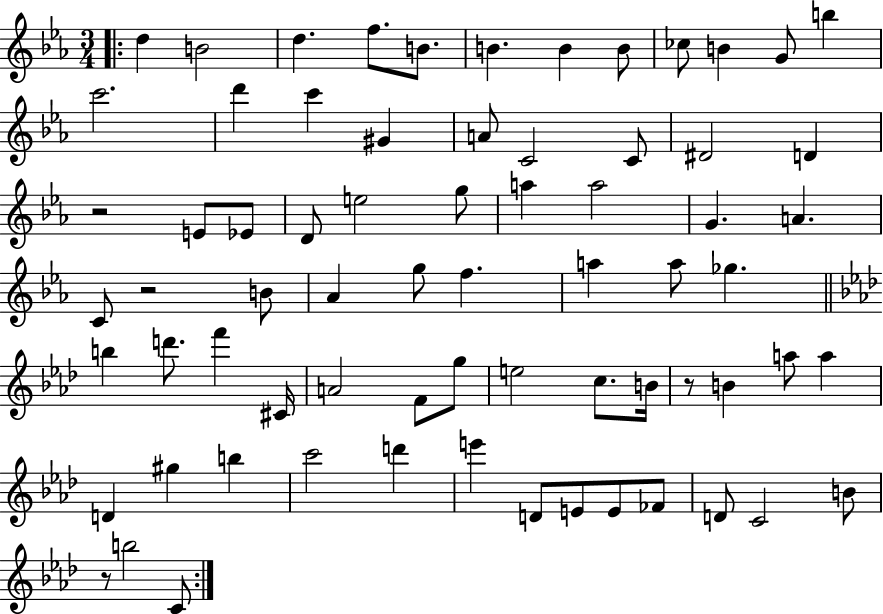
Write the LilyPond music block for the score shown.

{
  \clef treble
  \numericTimeSignature
  \time 3/4
  \key ees \major
  \repeat volta 2 { \bar ".|:" d''4 b'2 | d''4. f''8. b'8. | b'4. b'4 b'8 | ces''8 b'4 g'8 b''4 | \break c'''2. | d'''4 c'''4 gis'4 | a'8 c'2 c'8 | dis'2 d'4 | \break r2 e'8 ees'8 | d'8 e''2 g''8 | a''4 a''2 | g'4. a'4. | \break c'8 r2 b'8 | aes'4 g''8 f''4. | a''4 a''8 ges''4. | \bar "||" \break \key f \minor b''4 d'''8. f'''4 cis'16 | a'2 f'8 g''8 | e''2 c''8. b'16 | r8 b'4 a''8 a''4 | \break d'4 gis''4 b''4 | c'''2 d'''4 | e'''4 d'8 e'8 e'8 fes'8 | d'8 c'2 b'8 | \break r8 b''2 c'8 | }
}